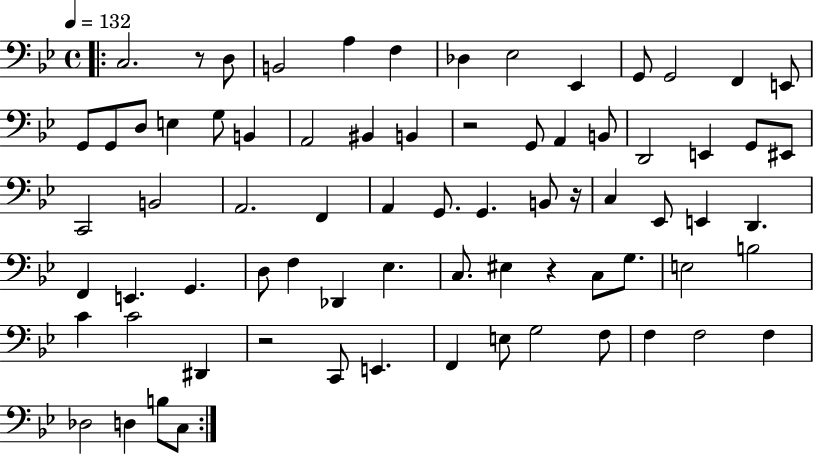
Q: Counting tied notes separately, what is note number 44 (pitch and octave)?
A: D3